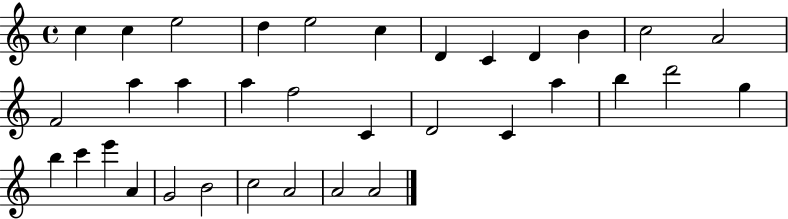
X:1
T:
M:C
L:1/8
K:C
c2 c2 e4 | d2 e4 c2 | D2 C2 D2 B2 | c4 A4 |
F4 a2 a2 | a2 f4 C2 | D4 C2 a2 | b2 d'4 g2 |
b2 c'2 e'2 A2 | G4 B4 | c4 A4 | A4 A4 |]